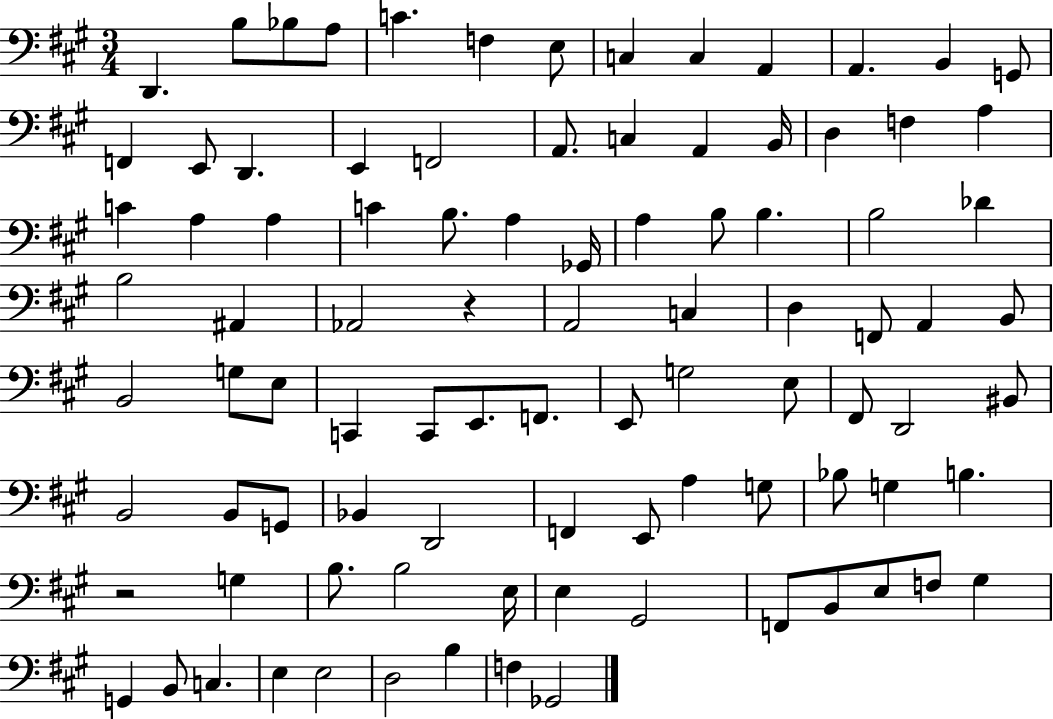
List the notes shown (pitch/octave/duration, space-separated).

D2/q. B3/e Bb3/e A3/e C4/q. F3/q E3/e C3/q C3/q A2/q A2/q. B2/q G2/e F2/q E2/e D2/q. E2/q F2/h A2/e. C3/q A2/q B2/s D3/q F3/q A3/q C4/q A3/q A3/q C4/q B3/e. A3/q Gb2/s A3/q B3/e B3/q. B3/h Db4/q B3/h A#2/q Ab2/h R/q A2/h C3/q D3/q F2/e A2/q B2/e B2/h G3/e E3/e C2/q C2/e E2/e. F2/e. E2/e G3/h E3/e F#2/e D2/h B#2/e B2/h B2/e G2/e Bb2/q D2/h F2/q E2/e A3/q G3/e Bb3/e G3/q B3/q. R/h G3/q B3/e. B3/h E3/s E3/q G#2/h F2/e B2/e E3/e F3/e G#3/q G2/q B2/e C3/q. E3/q E3/h D3/h B3/q F3/q Gb2/h